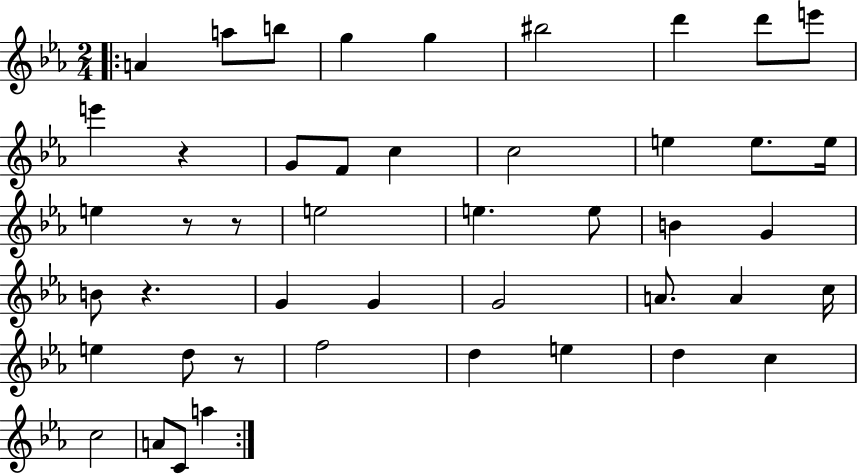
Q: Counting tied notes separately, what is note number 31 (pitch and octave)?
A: E5